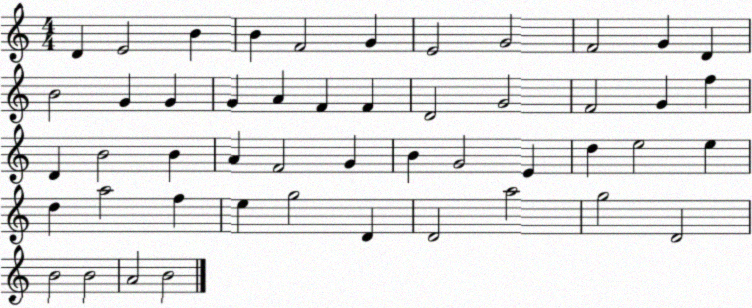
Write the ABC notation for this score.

X:1
T:
M:4/4
L:1/8
K:C
D2 E4 B2 | B2 F4 G2 | E4 G4 | F4 G2 D2 |
B4 G2 G2 | G2 A2 F2 F2 | D4 G4 | F4 G2 f2 |
D2 B4 B2 | A2 F4 G2 | B2 G4 E2 | d2 e4 e2 |
d2 a4 f2 | e2 g4 D2 | D4 a4 | g4 D4 |
B4 B4 | A4 B4 |]